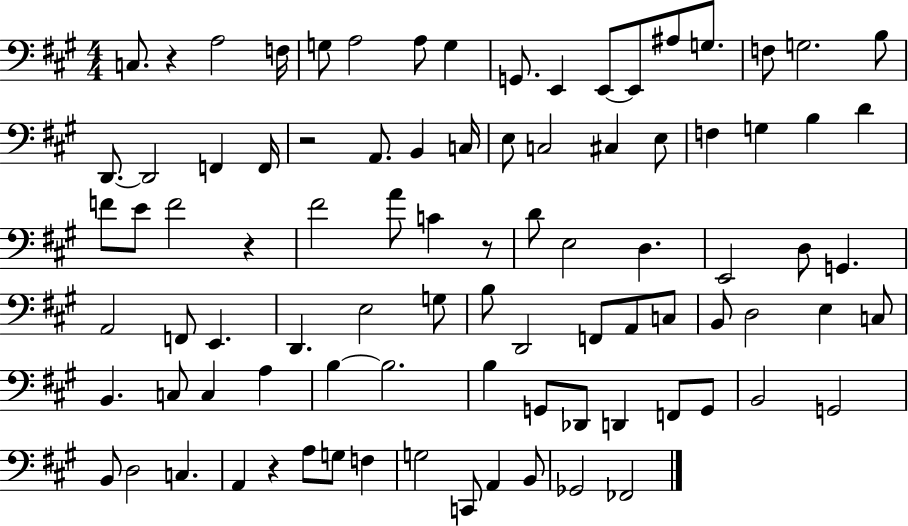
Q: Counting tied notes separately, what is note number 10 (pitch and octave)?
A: E2